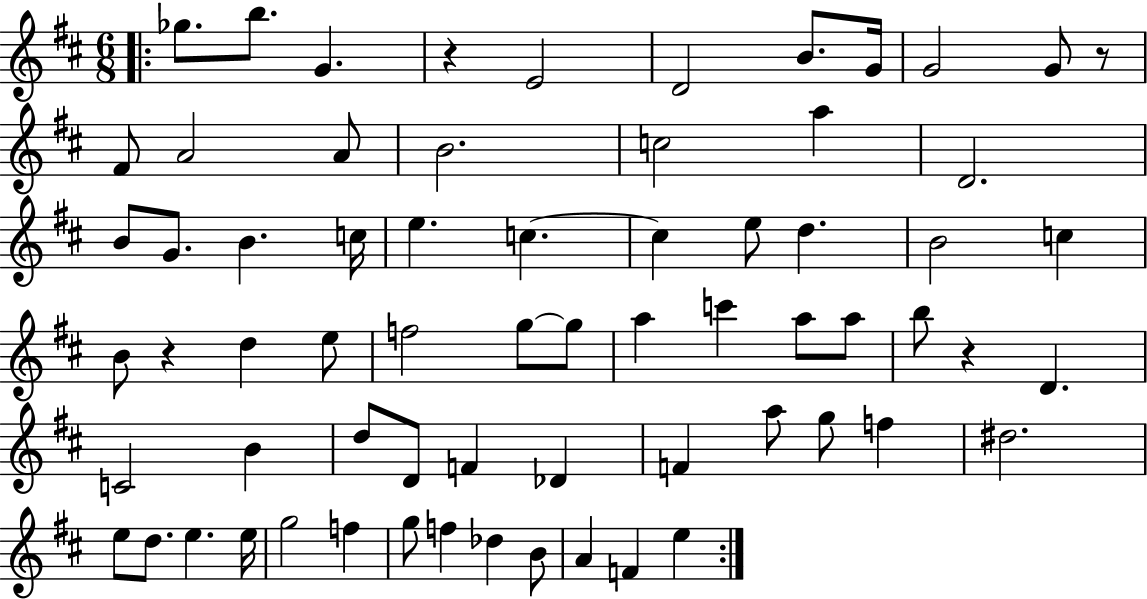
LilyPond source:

{
  \clef treble
  \numericTimeSignature
  \time 6/8
  \key d \major
  \repeat volta 2 { \bar ".|:" ges''8. b''8. g'4. | r4 e'2 | d'2 b'8. g'16 | g'2 g'8 r8 | \break fis'8 a'2 a'8 | b'2. | c''2 a''4 | d'2. | \break b'8 g'8. b'4. c''16 | e''4. c''4.~ | c''4 e''8 d''4. | b'2 c''4 | \break b'8 r4 d''4 e''8 | f''2 g''8~ g''8 | a''4 c'''4 a''8 a''8 | b''8 r4 d'4. | \break c'2 b'4 | d''8 d'8 f'4 des'4 | f'4 a''8 g''8 f''4 | dis''2. | \break e''8 d''8. e''4. e''16 | g''2 f''4 | g''8 f''4 des''4 b'8 | a'4 f'4 e''4 | \break }
}